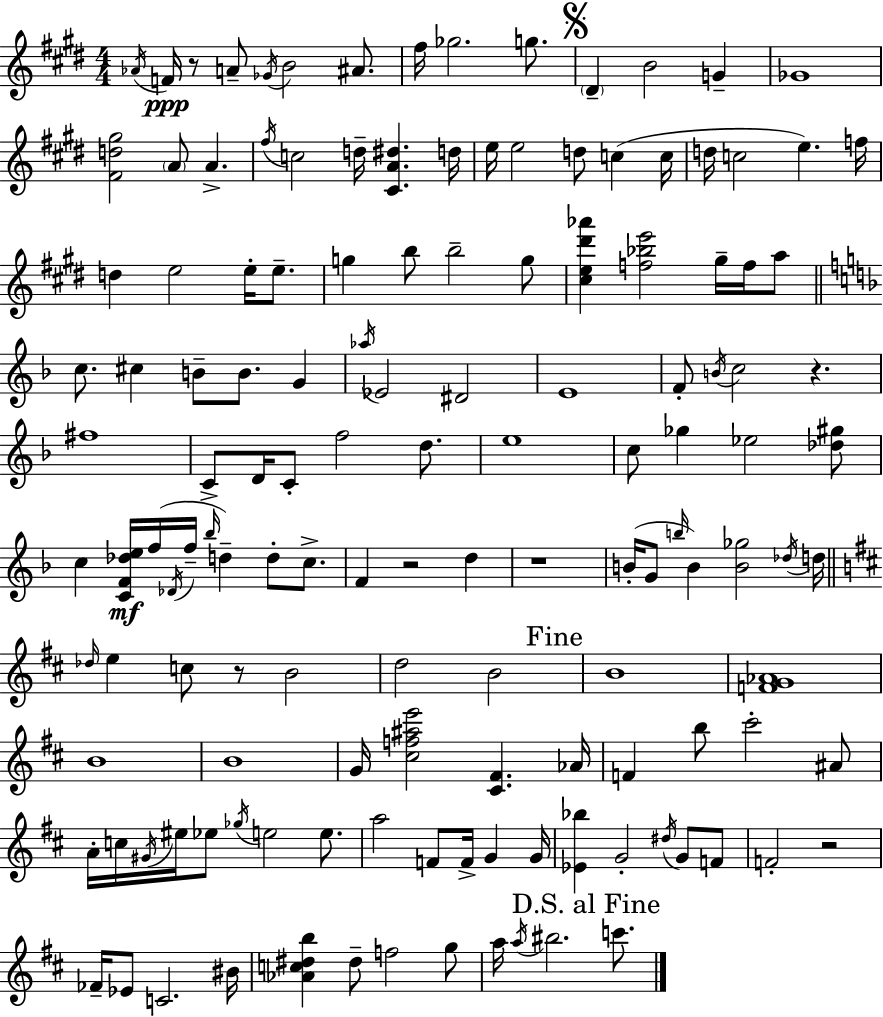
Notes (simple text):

{Ab4/s} F4/s R/e A4/e {Gb4/s} B4/h A#4/e. F#5/s Gb5/h. G5/e. D#4/q B4/h G4/q Gb4/w [F#4,D5,G#5]/h A4/e A4/q. {F#5/s} C5/h D5/s [C#4,A4,D#5]/q. D5/s E5/s E5/h D5/e C5/q C5/s D5/s C5/h E5/q. F5/s D5/q E5/h E5/s E5/e. G5/q B5/e B5/h G5/e [C#5,E5,D#6,Ab6]/q [F5,Bb5,E6]/h G#5/s F5/s A5/e C5/e. C#5/q B4/e B4/e. G4/q {Ab5/s} Eb4/h D#4/h E4/w F4/e {B4/s} C5/h R/q. F#5/w C4/e D4/s C4/e F5/h D5/e. E5/w C5/e Gb5/q Eb5/h [Db5,G#5]/e C5/q [C4,F4,Db5,E5]/s F5/s {Db4/s} F5/s {Bb5/s} D5/q D5/e C5/e. F4/q R/h D5/q R/w B4/s G4/e {B5/s} B4/q [B4,Gb5]/h {Db5/s} D5/s {Db5/s} E5/q C5/e R/e B4/h D5/h B4/h B4/w [F4,G4,Ab4]/w B4/w B4/w G4/s [C#5,F5,A#5,E6]/h [C#4,F#4]/q. Ab4/s F4/q B5/e C#6/h A#4/e A4/s C5/s {G#4/s} E#5/s Eb5/e {Gb5/s} E5/h E5/e. A5/h F4/e F4/s G4/q G4/s [Eb4,Bb5]/q G4/h {D#5/s} G4/e F4/e F4/h R/h Fb4/s Eb4/e C4/h. B#4/s [Ab4,C5,D#5,B5]/q D#5/e F5/h G5/e A5/s {A5/s} B#5/h. C6/e.